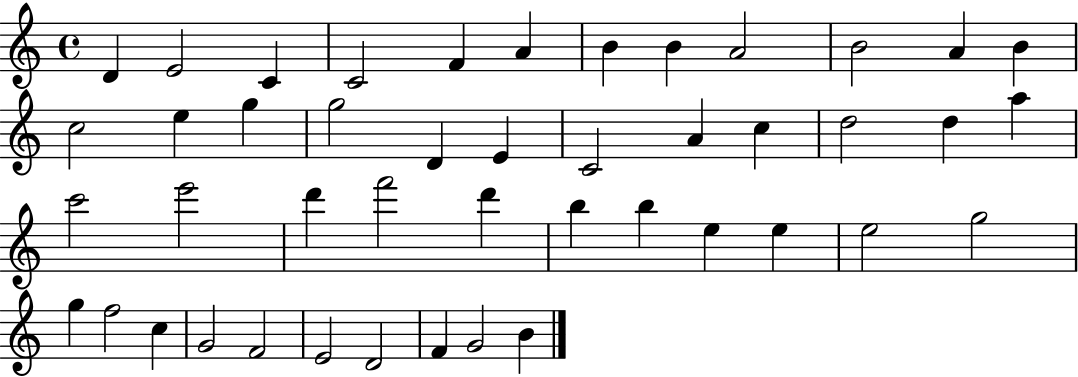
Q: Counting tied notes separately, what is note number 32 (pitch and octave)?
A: E5